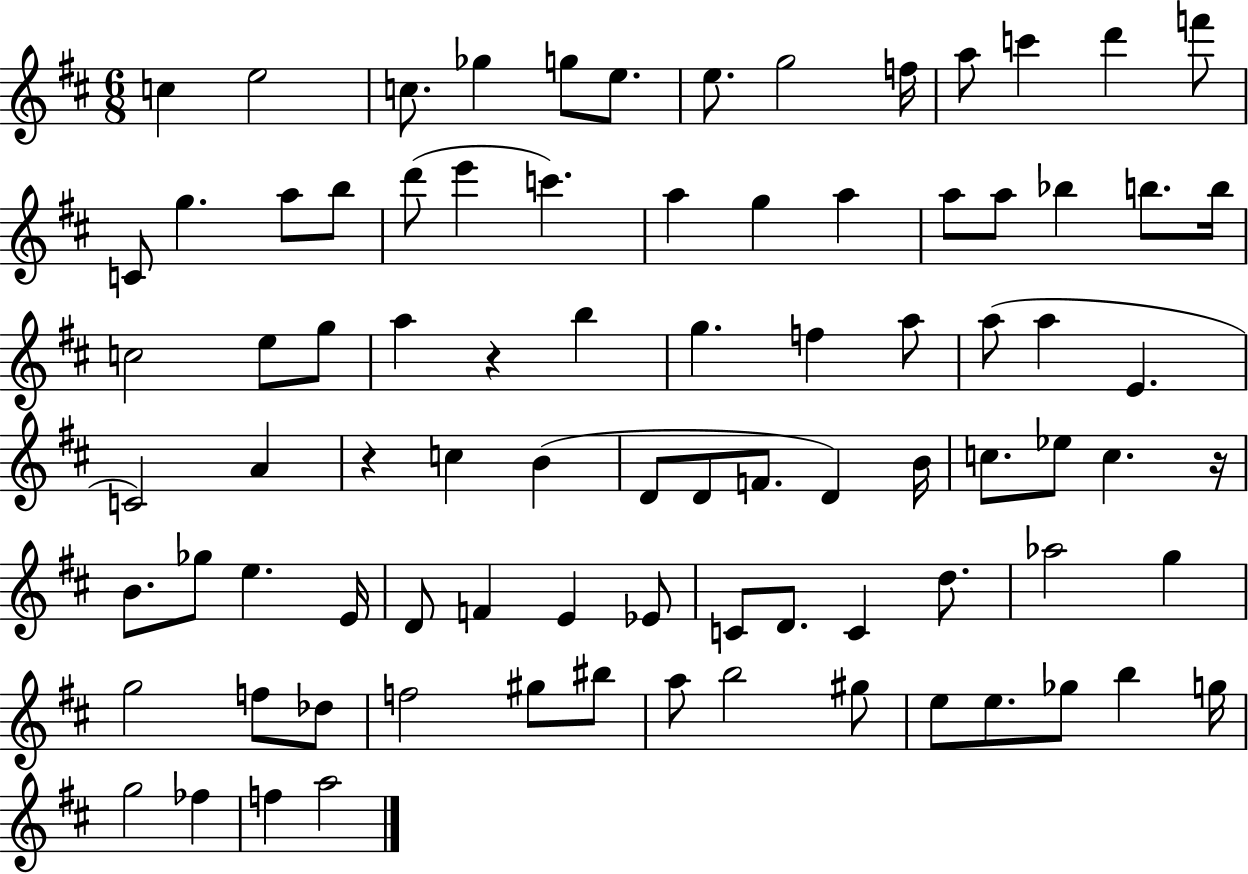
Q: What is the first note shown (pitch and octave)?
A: C5